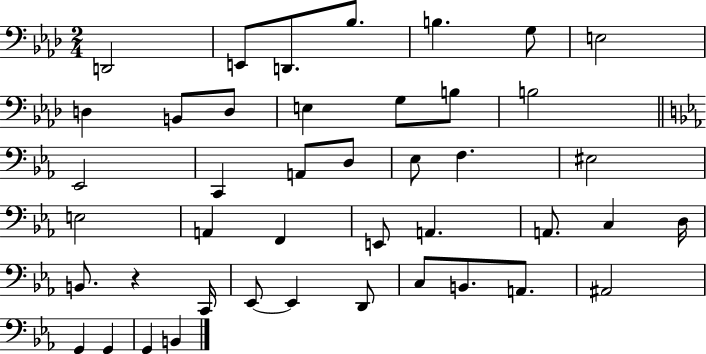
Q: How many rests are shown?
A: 1